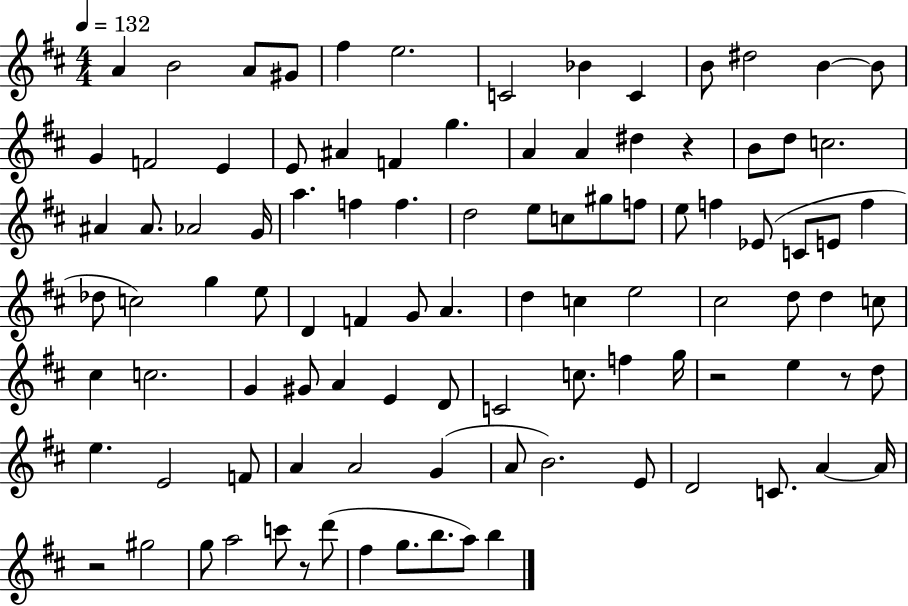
A4/q B4/h A4/e G#4/e F#5/q E5/h. C4/h Bb4/q C4/q B4/e D#5/h B4/q B4/e G4/q F4/h E4/q E4/e A#4/q F4/q G5/q. A4/q A4/q D#5/q R/q B4/e D5/e C5/h. A#4/q A#4/e. Ab4/h G4/s A5/q. F5/q F5/q. D5/h E5/e C5/e G#5/e F5/e E5/e F5/q Eb4/e C4/e E4/e F5/q Db5/e C5/h G5/q E5/e D4/q F4/q G4/e A4/q. D5/q C5/q E5/h C#5/h D5/e D5/q C5/e C#5/q C5/h. G4/q G#4/e A4/q E4/q D4/e C4/h C5/e. F5/q G5/s R/h E5/q R/e D5/e E5/q. E4/h F4/e A4/q A4/h G4/q A4/e B4/h. E4/e D4/h C4/e. A4/q A4/s R/h G#5/h G5/e A5/h C6/e R/e D6/e F#5/q G5/e. B5/e. A5/e B5/q